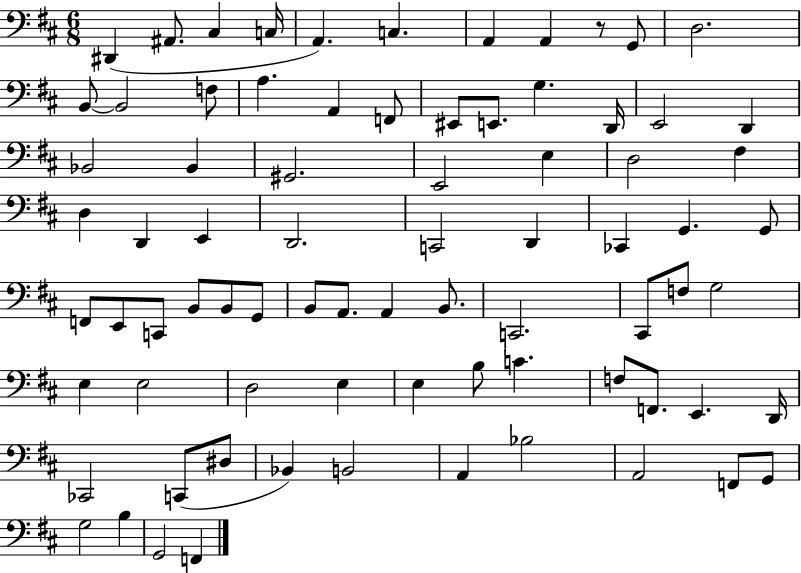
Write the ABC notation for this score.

X:1
T:
M:6/8
L:1/8
K:D clef=bass
(^D,,2 ^A,,3/2 C,2 =C,/2 | A,,3) =C,3 | A,,2 A,,2 z G,, | D,6 |
B,,- B,,4 =F, | A,3 A,,2 =F,, | ^E,, =E,,3/2 G,3 D,,/2 | E,,4 D,,2 |
_B,,4 _B,,2 | ^G,,6 | E,,4 E,2 | D,4 F,2 |
D,2 D,,2 E,,2 | D,,6 | =C,,4 D,,2 | _C,,2 G,,3 G,, |
=F,, E,, =C,, B,, B,, G,, | B,, A,,3/2 A,,2 B,,3/2 | =C,,6 | C,, =F, G,4 |
E,2 E,4 | D,4 E,2 | E,2 B, =C3 | =F, =F,,3/2 E,,3 D,,/2 |
_C,,4 (=C,, ^D, | _B,,2) =B,,4 | A,,2 _B,4 | A,,4 =F,, G,, |
G,4 B,2 | G,,4 =F,,2 |]